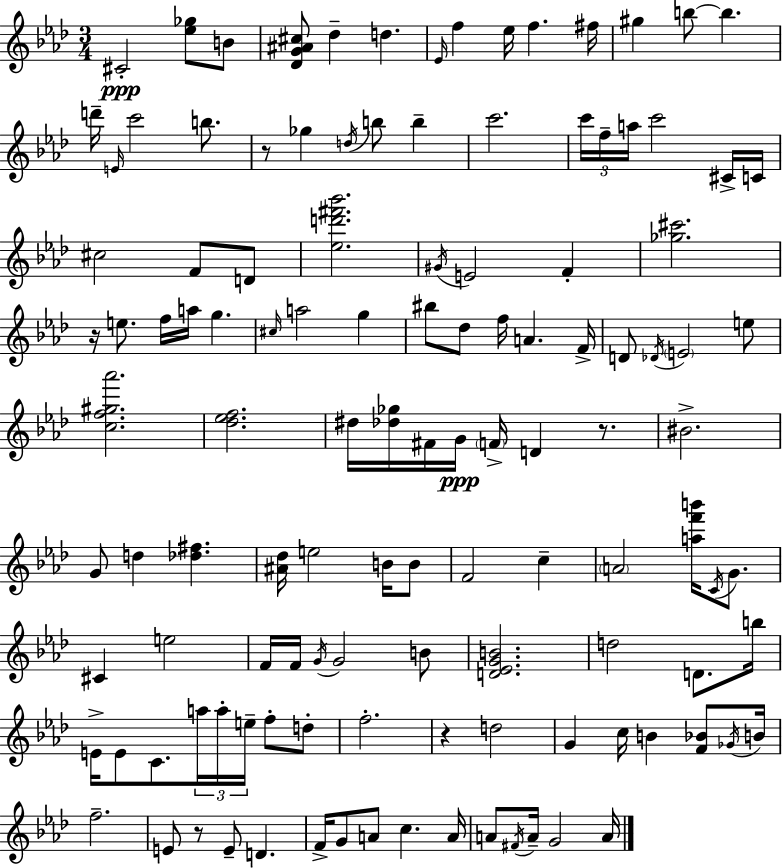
{
  \clef treble
  \numericTimeSignature
  \time 3/4
  \key aes \major
  cis'2-.\ppp <ees'' ges''>8 b'8 | <des' g' ais' cis''>8 des''4-- d''4. | \grace { ees'16 } f''4 ees''16 f''4. fis''16 | gis''4 b''8~ b''4. | \break d'''16-- \grace { e'16 } c'''2 b''8. | r8 ges''4 \acciaccatura { d''16 } b''8 b''4-- | c'''2. | \tuplet 3/2 { c'''16 f''16-- a''16 } c'''2 cis'16-> c'16 | \break cis''2 f'8 d'8 | <ees'' d''' fis''' bes'''>2. | \acciaccatura { gis'16 } e'2 f'4-. | <ges'' cis'''>2. | \break r16 e''8. f''16 a''16 g''4. | \grace { cis''16 } a''2 g''4 | bis''8 des''8 f''16 a'4. f'16-> | d'8 \acciaccatura { des'16 } \parenthesize e'2 e''8 | \break <c'' f'' gis'' aes'''>2. | <des'' ees'' f''>2. | dis''16 <des'' ges''>16 fis'16 g'16\ppp \parenthesize f'16-> d'4 r8. | bis'2.-> | \break g'8 d''4 <des'' fis''>4. | <ais' des''>16 e''2 b'16 b'8 | f'2 c''4-- | \parenthesize a'2 <a'' f''' b'''>16 \acciaccatura { c'16 } g'8. | \break cis'4 e''2 | f'16 f'16 \acciaccatura { g'16 } g'2 b'8 | <d' ees' g' b'>2. | d''2 d'8. b''16 | \break e'16-> e'8 c'8. \tuplet 3/2 { a''16 a''16-. e''16-- } f''8-. d''8-. | f''2.-. | r4 d''2 | g'4 c''16 b'4 <f' bes'>8 \acciaccatura { ges'16 } b'16 | \break f''2.-- | e'8 r8 e'8-- d'4. | f'16-> g'8 a'8 c''4. a'16 | a'8 \acciaccatura { fis'16 } a'16-- g'2 a'16 | \break \bar "|."
}